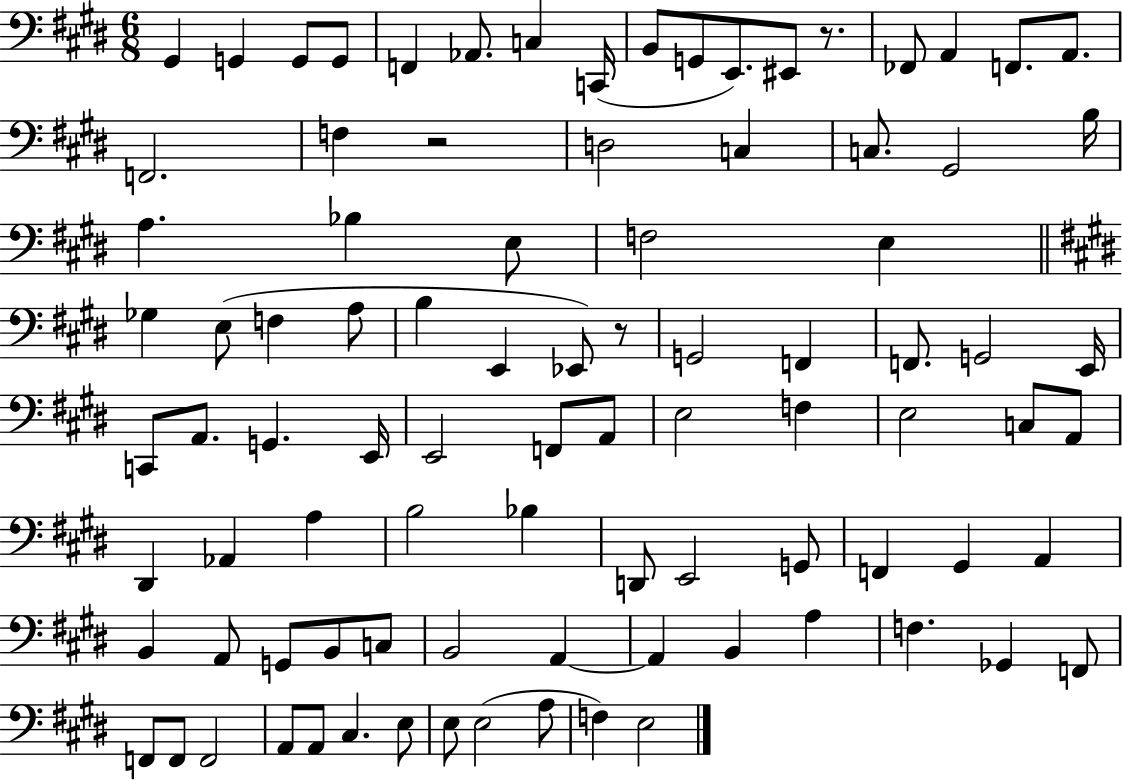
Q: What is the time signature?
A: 6/8